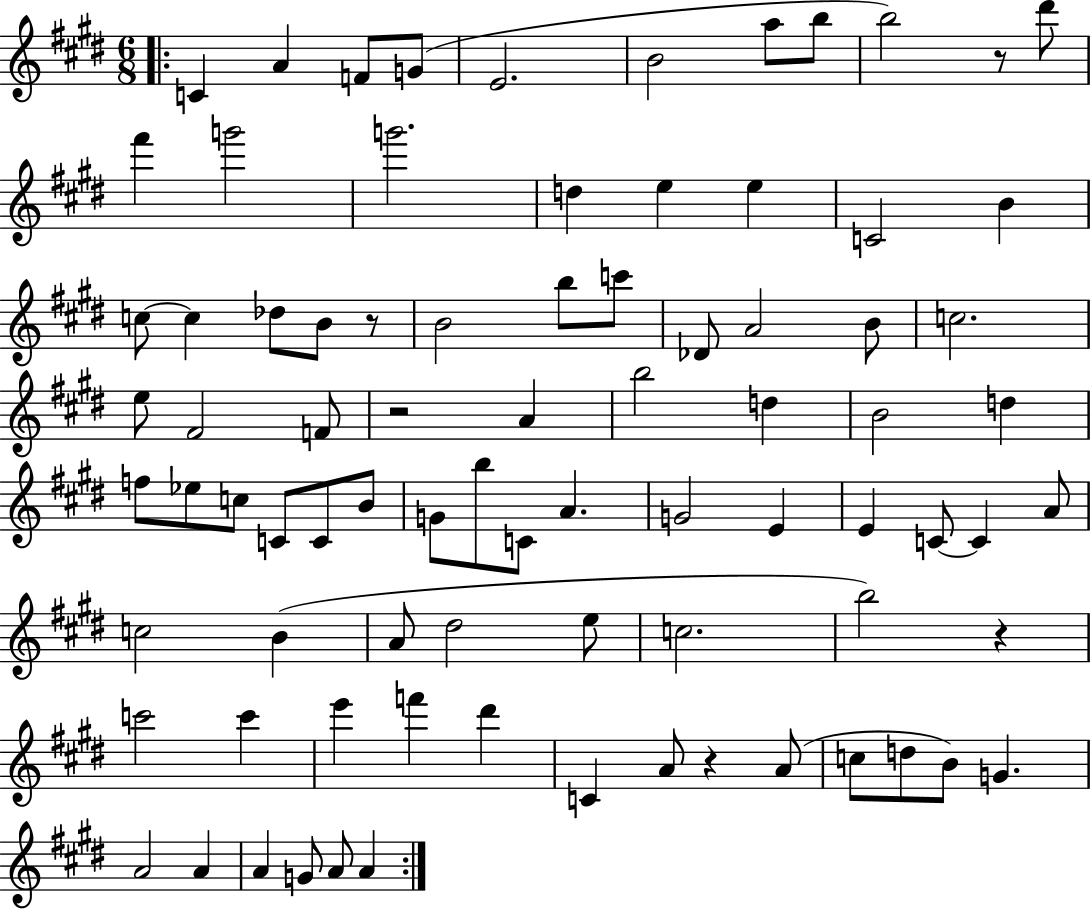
{
  \clef treble
  \numericTimeSignature
  \time 6/8
  \key e \major
  \repeat volta 2 { \bar ".|:" c'4 a'4 f'8 g'8( | e'2. | b'2 a''8 b''8 | b''2) r8 dis'''8 | \break fis'''4 g'''2 | g'''2. | d''4 e''4 e''4 | c'2 b'4 | \break c''8~ c''4 des''8 b'8 r8 | b'2 b''8 c'''8 | des'8 a'2 b'8 | c''2. | \break e''8 fis'2 f'8 | r2 a'4 | b''2 d''4 | b'2 d''4 | \break f''8 ees''8 c''8 c'8 c'8 b'8 | g'8 b''8 c'8 a'4. | g'2 e'4 | e'4 c'8~ c'4 a'8 | \break c''2 b'4( | a'8 dis''2 e''8 | c''2. | b''2) r4 | \break c'''2 c'''4 | e'''4 f'''4 dis'''4 | c'4 a'8 r4 a'8( | c''8 d''8 b'8) g'4. | \break a'2 a'4 | a'4 g'8 a'8 a'4 | }
}